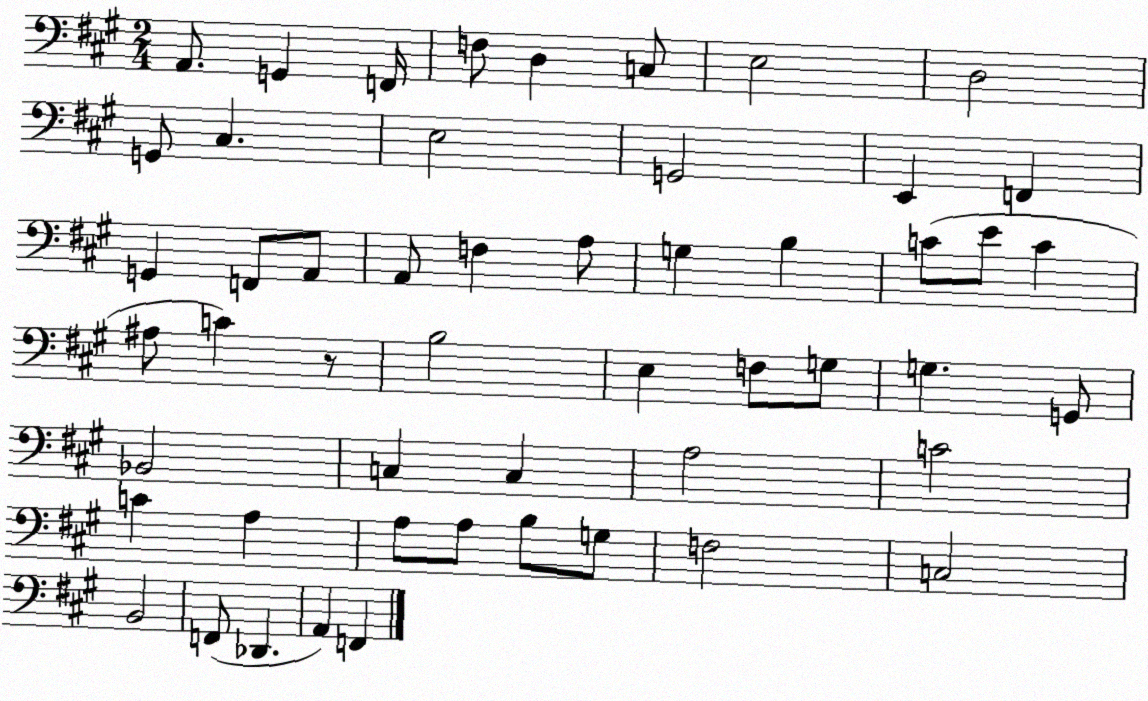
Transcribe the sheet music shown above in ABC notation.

X:1
T:
M:2/4
L:1/8
K:A clef=bass
A,,3/2 =G,,2 =F,,/2 | =F, D,2 =C, | E,4 | D,4 |
=G,, C,3 | E,4 | =G,,4 | E,,2 =F,,2 |
=G,,2 =F,, A,, | A,, =F,2 A, | =G,2 B,2 | (=C E =C2 |
^A, =C2) z | B,4 | E,2 =F, =G, | =G,3 =G,, |
_B,,4 | =C,2 =C,2 | A,4 | =C4 |
=C2 A,2 | A, A, B, =G, | =F,4 | =C,4 |
B,,4 | (=F,, _D,,3 | A,,2) =F,,2 |]